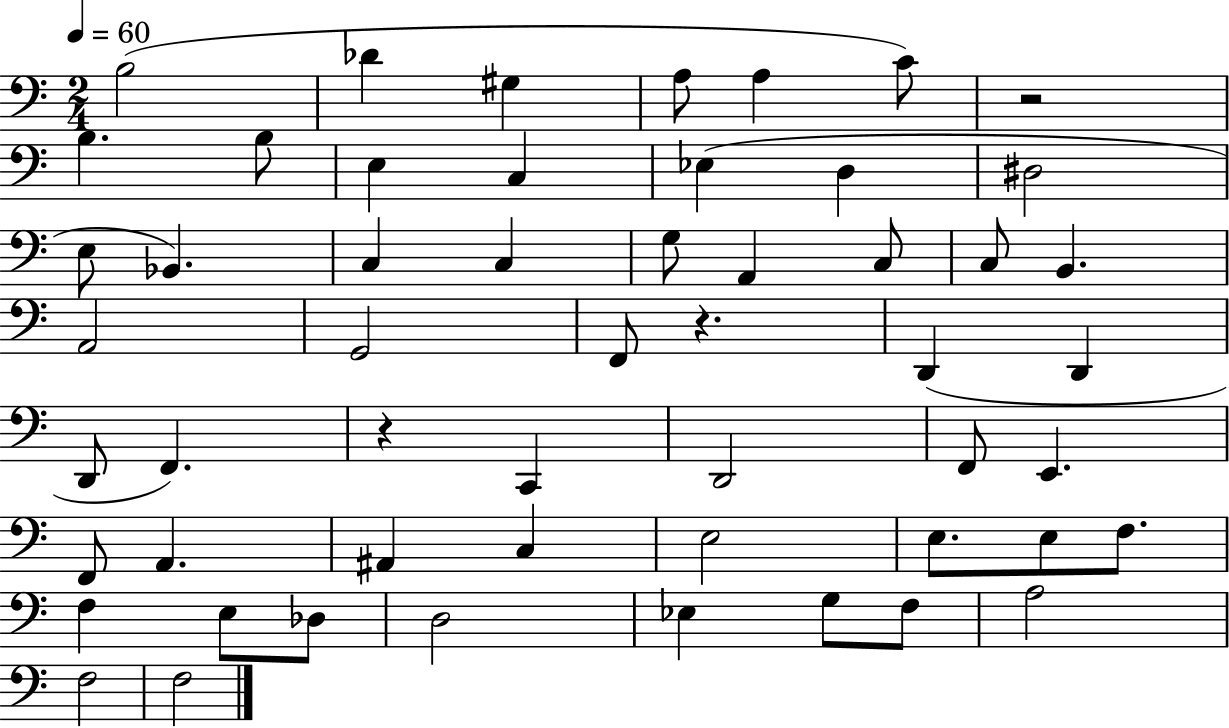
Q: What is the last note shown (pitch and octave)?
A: F3